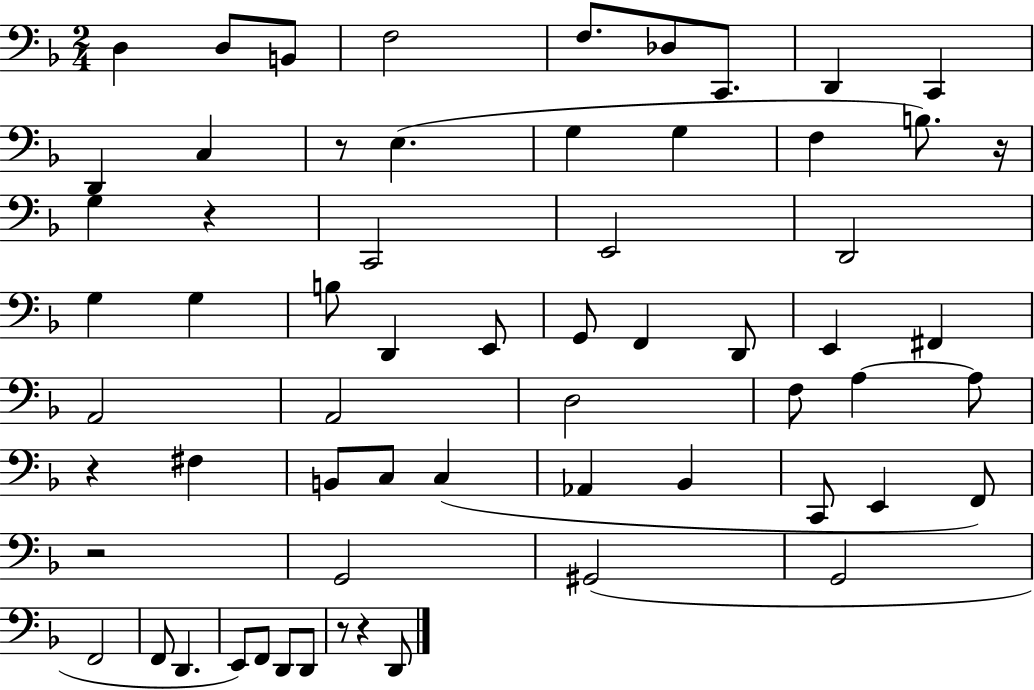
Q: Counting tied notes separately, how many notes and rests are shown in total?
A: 63